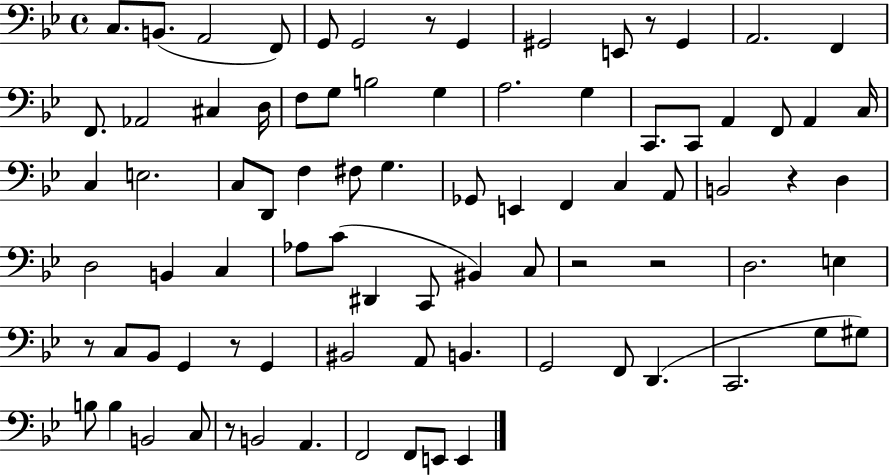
X:1
T:
M:C
L:1/8
K:Bb clef=bass
C,3/2 (=B,,3/2 A,,4 F,,) | G,, G,,4 z G,,2 | ^G,,4 =E,, z ^G,,2 | A,,6 F,,2 |
F,,3/2 _A,,4 ^C,2 D,/2 | F, G, =B,4 G,2 | A,6 G,2 | C,,3/2 C,, A,,2 F,, A,,2 C,/2 |
C,2 =E,6 | C, D,, F,2 ^F, G,3 | _G,, =E,,2 F,,2 C,2 A,, | =B,,4 z2 D,2 |
D,4 =B,,2 C,2 | _A, (C ^D,,2 C,, ^B,,2) C, | z4 z4 | D,6 =E,2 |
z C, B,, G,,2 z G,,2 | ^B,,4 A,, =B,,3 | G,,4 F,, (D,,3 | C,,6 G, ^G,) |
=B, =B,2 =B,,4 C, | z =B,,4 A,,3 | F,,4 F,, =E,, =E,,2 |]